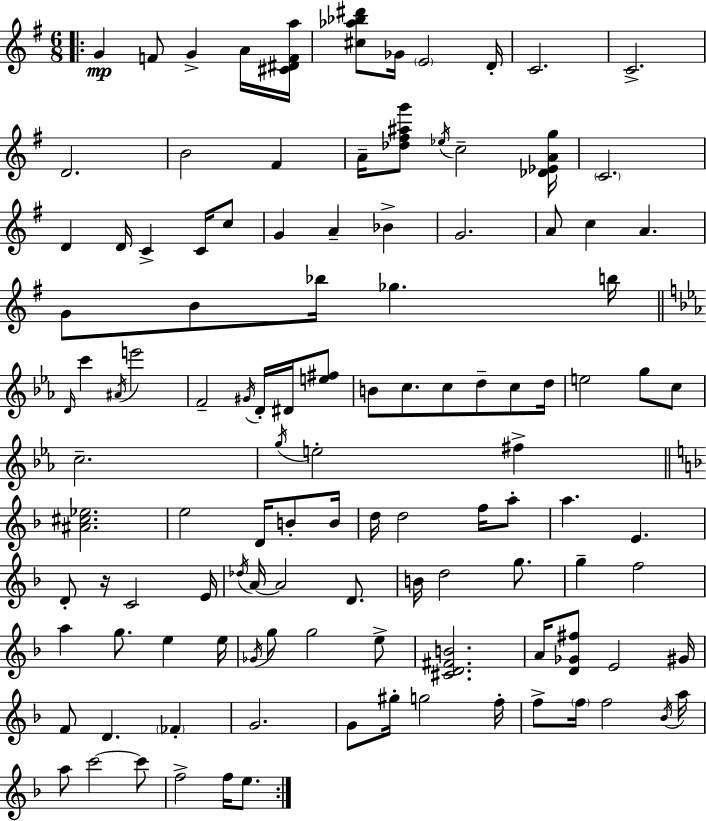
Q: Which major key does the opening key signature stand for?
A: G major